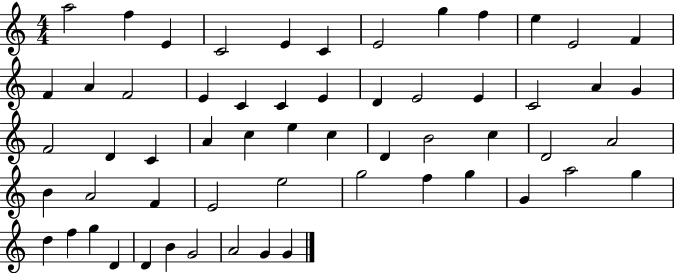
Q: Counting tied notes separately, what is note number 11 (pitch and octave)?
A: E4